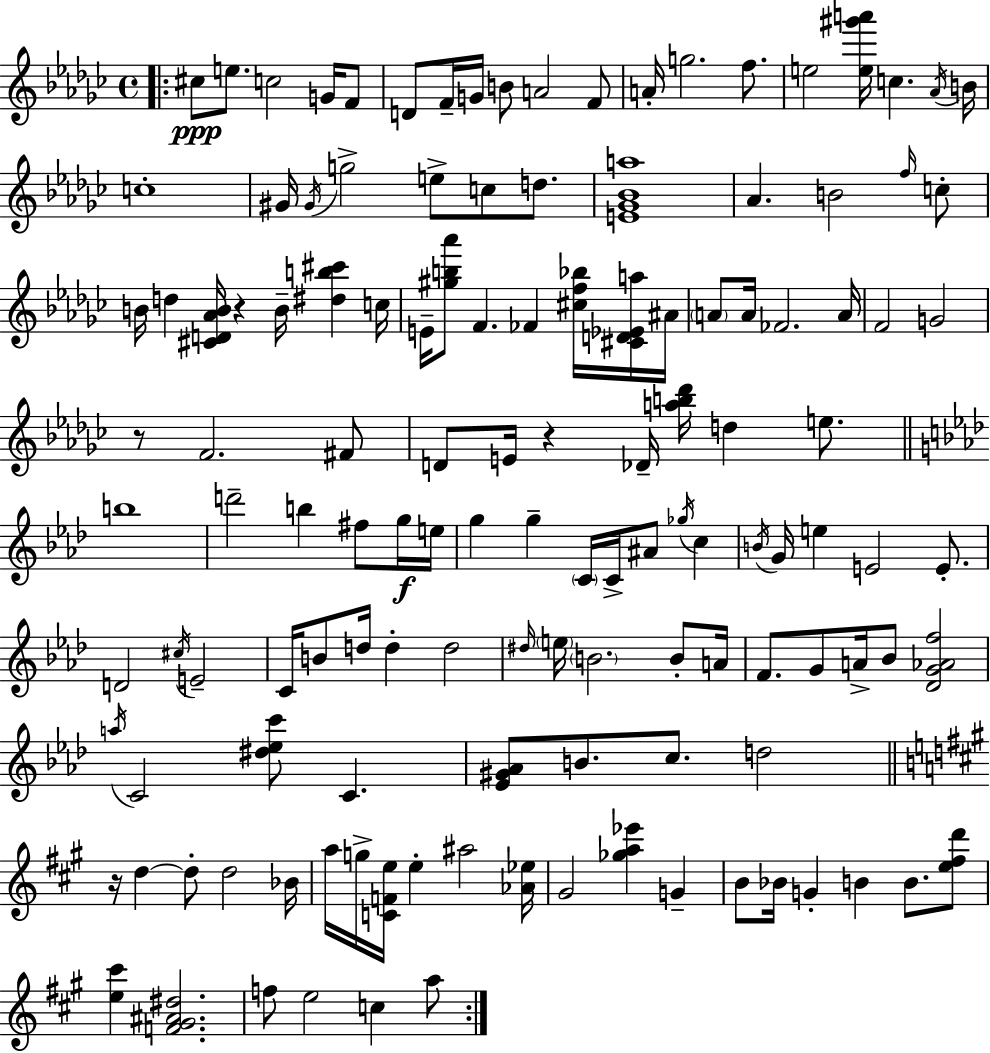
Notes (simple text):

C#5/e E5/e. C5/h G4/s F4/e D4/e F4/s G4/s B4/e A4/h F4/e A4/s G5/h. F5/e. E5/h [E5,G#6,A6]/s C5/q. {Ab4/s} B4/s C5/w G#4/s {G#4/s} G5/h E5/e C5/e D5/e. [E4,Gb4,Bb4,A5]/w Ab4/q. B4/h {F5/s} C5/e B4/s D5/q [C#4,D4,Ab4,B4]/s R/q B4/s [D#5,B5,C#6]/q C5/s E4/s [G#5,B5,Ab6]/e F4/q. Fb4/q [C#5,F5,Bb5]/s [C#4,D4,Eb4,A5]/s A#4/s A4/e A4/s Fb4/h. A4/s F4/h G4/h R/e F4/h. F#4/e D4/e E4/s R/q Db4/s [A5,B5,Db6]/s D5/q E5/e. B5/w D6/h B5/q F#5/e G5/s E5/s G5/q G5/q C4/s C4/s A#4/e {Gb5/s} C5/q {B4/s} G4/s E5/q E4/h E4/e. D4/h {C#5/s} E4/h C4/s B4/e D5/s D5/q D5/h {D#5/s} E5/s B4/h. B4/e A4/s F4/e. G4/e A4/s Bb4/e [Db4,G4,Ab4,F5]/h {A5/s} C4/h [D#5,Eb5,C6]/e C4/q. [Eb4,G#4,Ab4]/e B4/e. C5/e. D5/h R/s D5/q D5/e D5/h Bb4/s A5/s G5/s [C4,F4,E5]/s E5/q A#5/h [Ab4,Eb5]/s G#4/h [Gb5,A5,Eb6]/q G4/q B4/e Bb4/s G4/q B4/q B4/e. [E5,F#5,D6]/e [E5,C#6]/q [F4,G#4,A#4,D#5]/h. F5/e E5/h C5/q A5/e